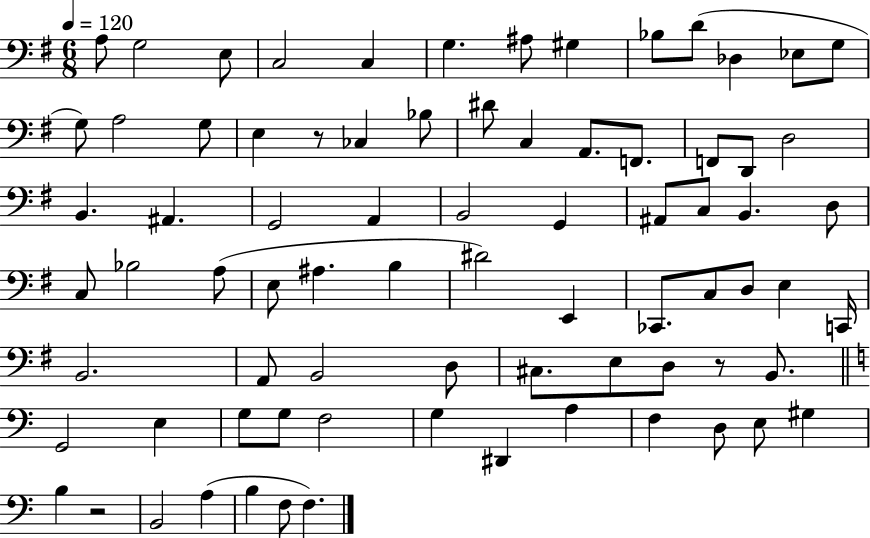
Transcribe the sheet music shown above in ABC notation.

X:1
T:
M:6/8
L:1/8
Q:1/4=120
K:G clef=bass
A, G,4 E, | C,4 C,2 | G,3 ^A, ^G,2 | _B, (D _D,2 _E, G, |
G,) A,4 G, | E,2 z _C,2 _B, | ^D C,2 A,,3/2 =F,,3/2 | =F,, D,, D,4 |
B,,3 ^A,,3 | G,,4 A,,2 | B,,4 G,,2 | ^A,, C, B,,3 D, |
C, _B,4 (A, | E, ^A,3 B,2 | ^D4) E,,2 | _C,,3/2 =C, D, E,2 =C,,/2 |
B,,6 | A,, B,,4 D, | ^C,3/2 E, D, z B,,3/2 ||
K:C clef=bass
G,,4 E,2 | G, G, F,4 | G,2 ^D,,2 A,2 | F,2 D, E, ^G,2 |
B,2 z4 | B,,4 (A,2 | B,2 F, F,3) |]